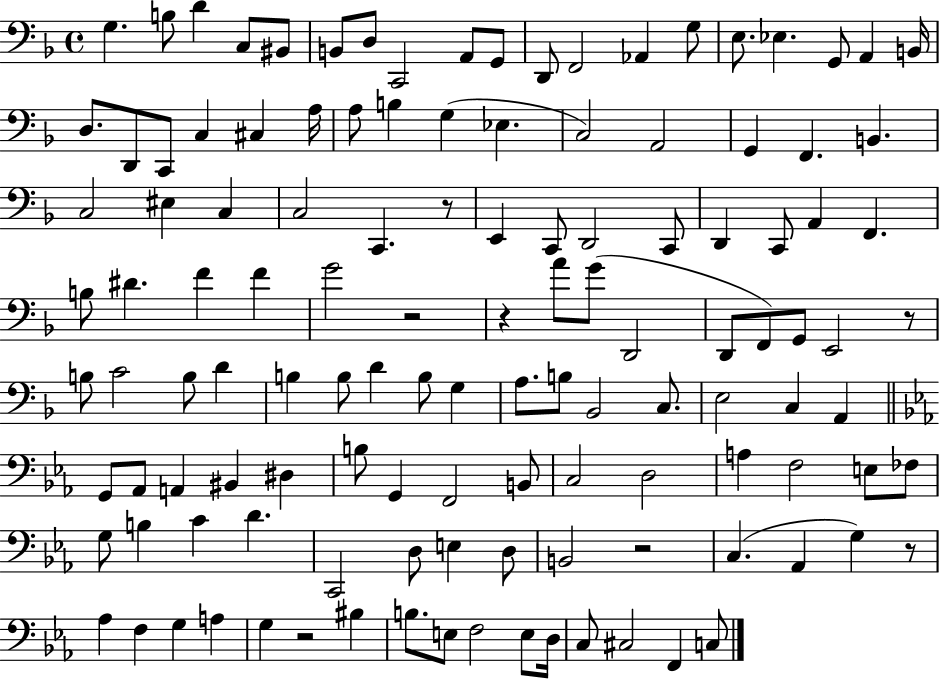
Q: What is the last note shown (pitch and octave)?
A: C3